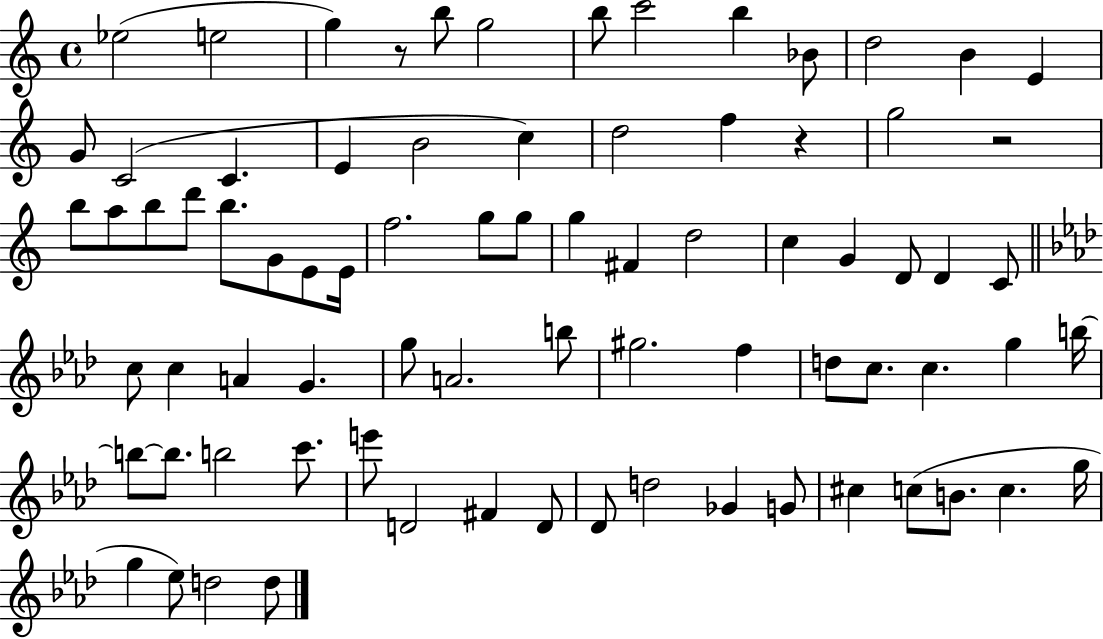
Eb5/h E5/h G5/q R/e B5/e G5/h B5/e C6/h B5/q Bb4/e D5/h B4/q E4/q G4/e C4/h C4/q. E4/q B4/h C5/q D5/h F5/q R/q G5/h R/h B5/e A5/e B5/e D6/e B5/e. G4/e E4/e E4/s F5/h. G5/e G5/e G5/q F#4/q D5/h C5/q G4/q D4/e D4/q C4/e C5/e C5/q A4/q G4/q. G5/e A4/h. B5/e G#5/h. F5/q D5/e C5/e. C5/q. G5/q B5/s B5/e B5/e. B5/h C6/e. E6/e D4/h F#4/q D4/e Db4/e D5/h Gb4/q G4/e C#5/q C5/e B4/e. C5/q. G5/s G5/q Eb5/e D5/h D5/e